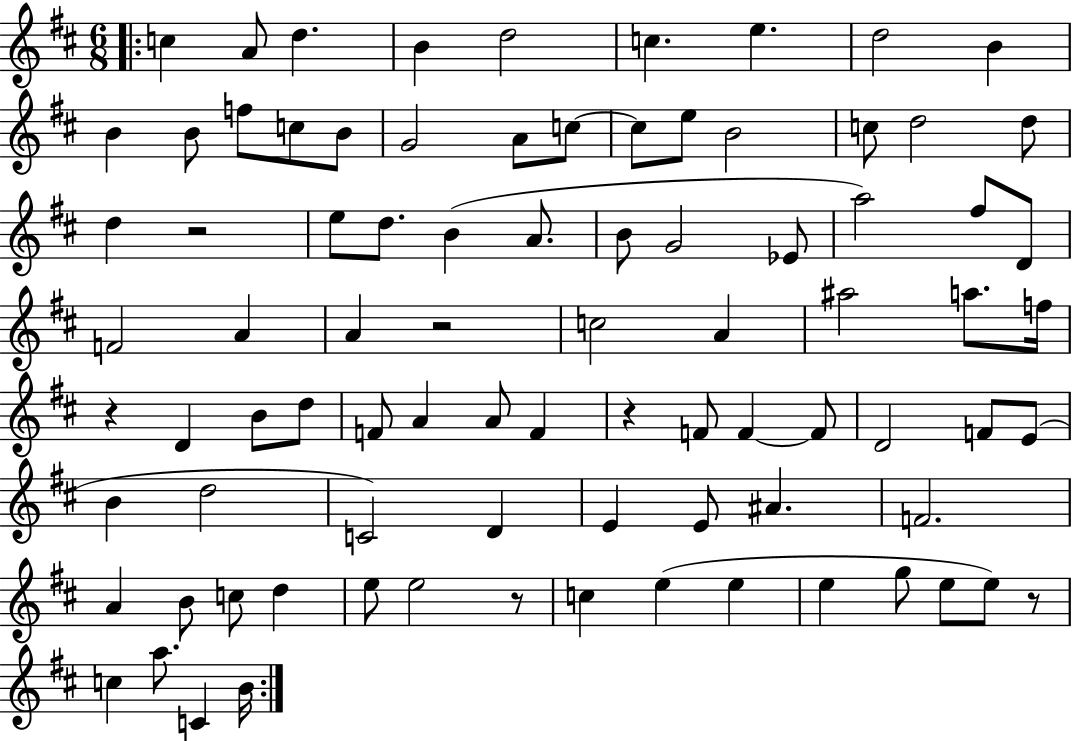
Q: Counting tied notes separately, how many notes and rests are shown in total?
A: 86